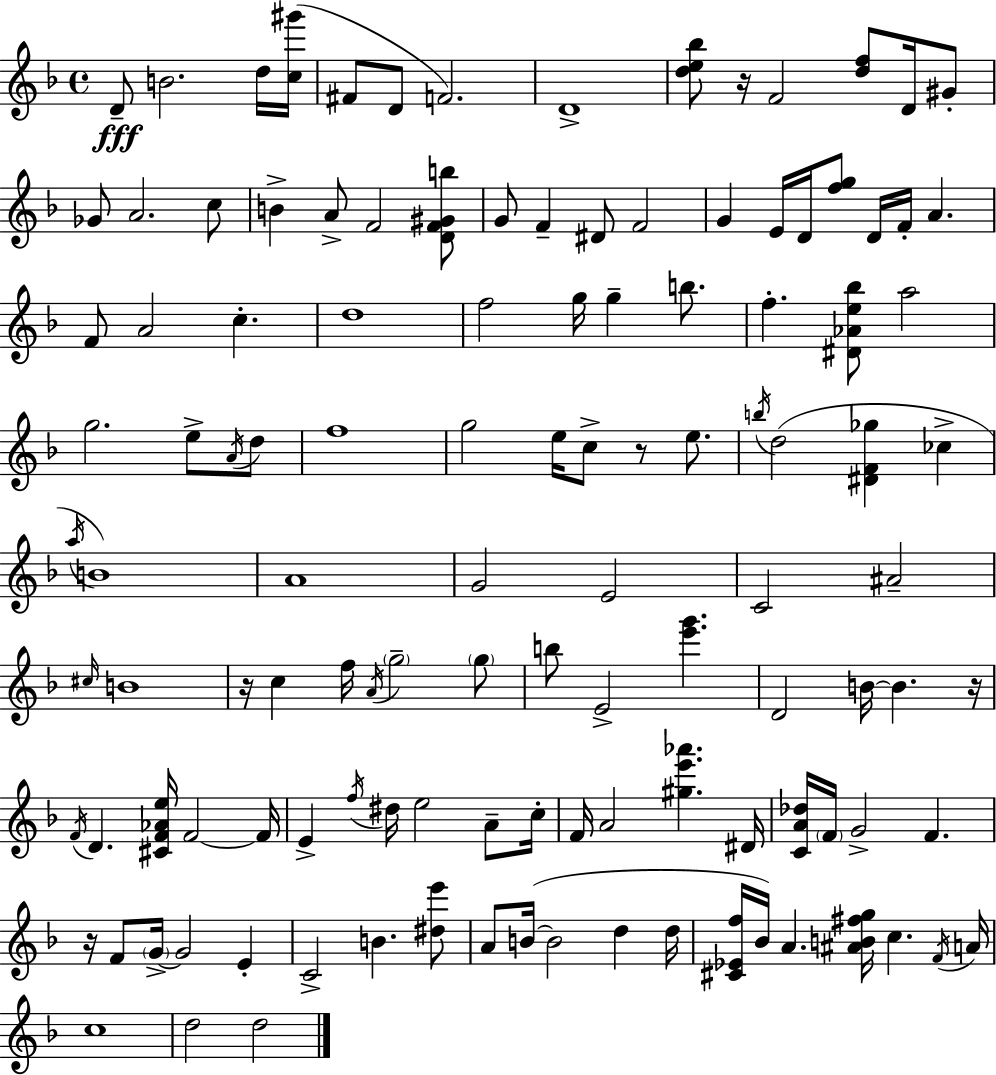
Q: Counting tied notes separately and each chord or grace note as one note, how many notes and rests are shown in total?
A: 121